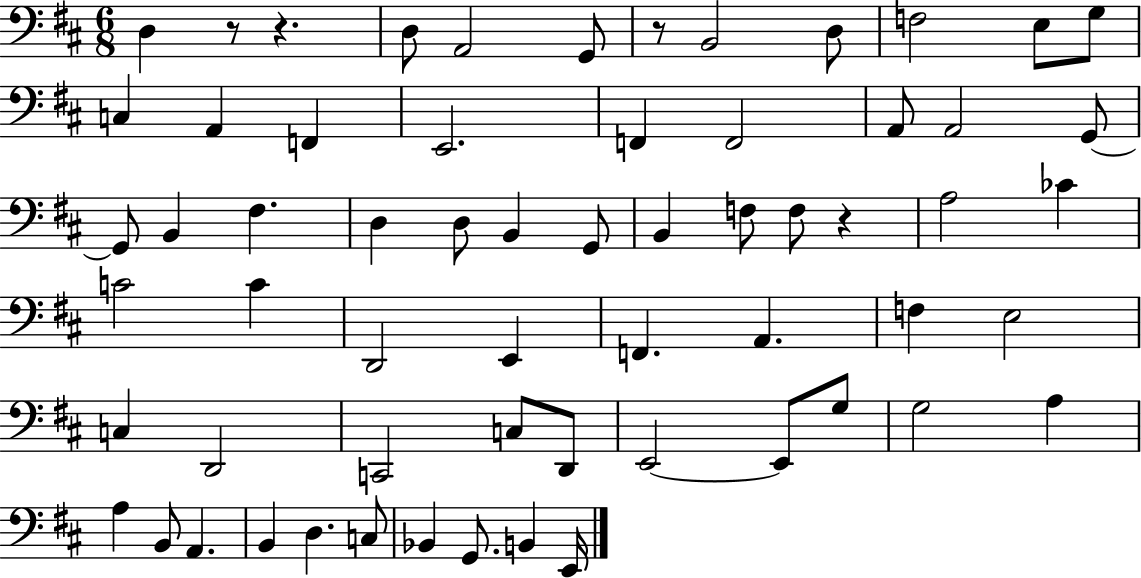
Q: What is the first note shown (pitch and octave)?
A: D3